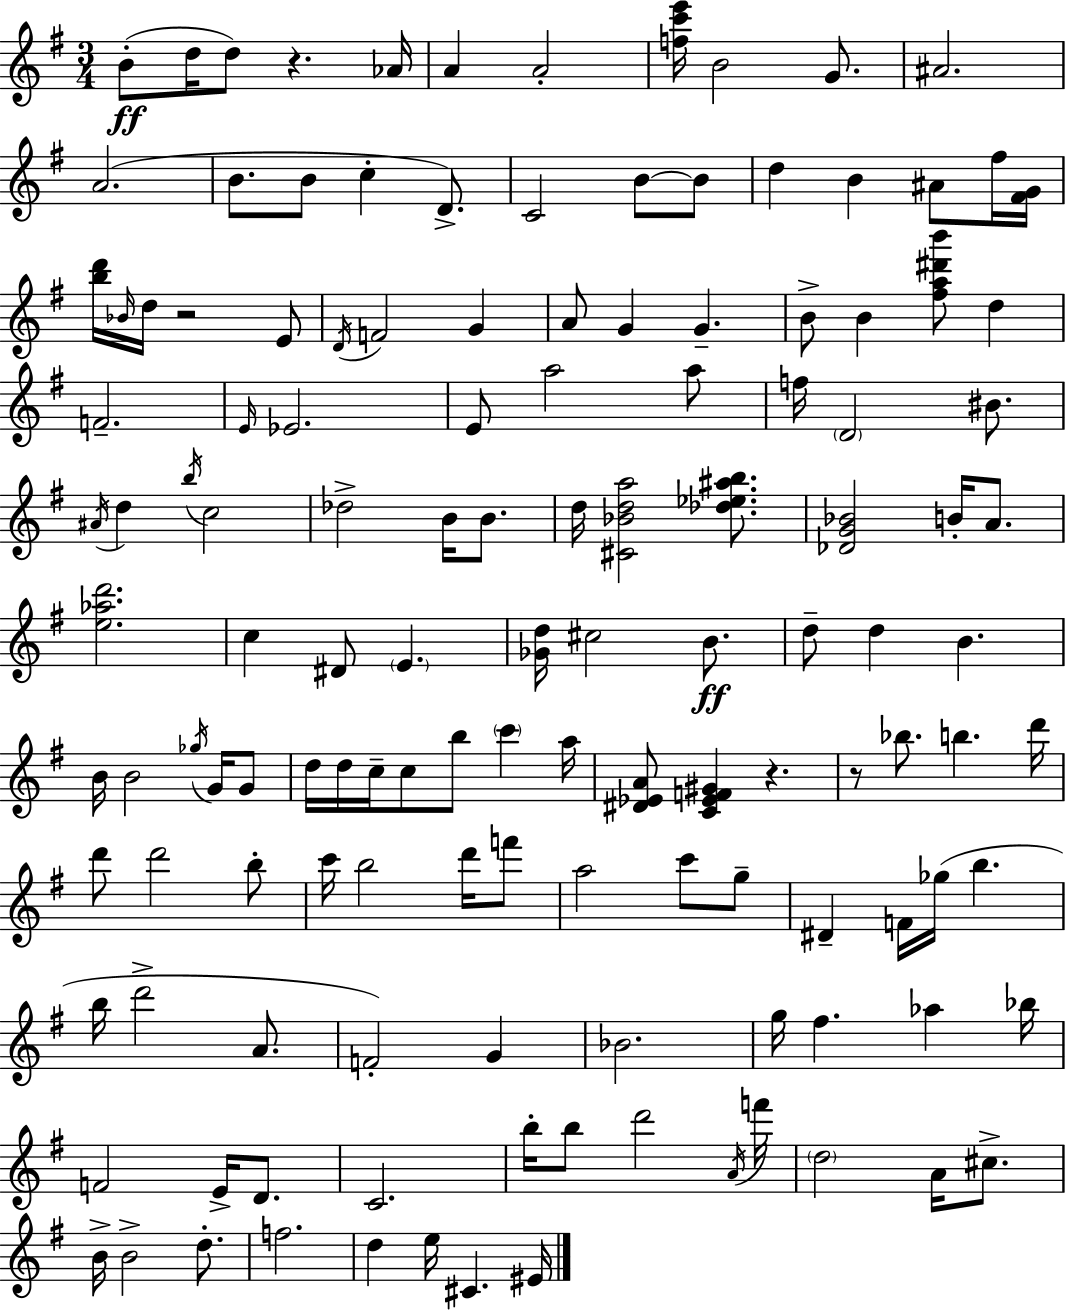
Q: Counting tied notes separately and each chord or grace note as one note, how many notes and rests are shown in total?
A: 134